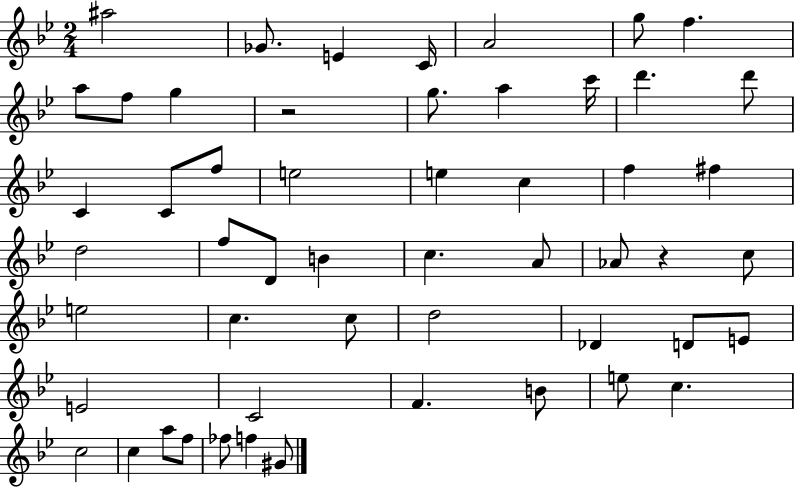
{
  \clef treble
  \numericTimeSignature
  \time 2/4
  \key bes \major
  ais''2 | ges'8. e'4 c'16 | a'2 | g''8 f''4. | \break a''8 f''8 g''4 | r2 | g''8. a''4 c'''16 | d'''4. d'''8 | \break c'4 c'8 f''8 | e''2 | e''4 c''4 | f''4 fis''4 | \break d''2 | f''8 d'8 b'4 | c''4. a'8 | aes'8 r4 c''8 | \break e''2 | c''4. c''8 | d''2 | des'4 d'8 e'8 | \break e'2 | c'2 | f'4. b'8 | e''8 c''4. | \break c''2 | c''4 a''8 f''8 | fes''8 f''4 gis'8 | \bar "|."
}